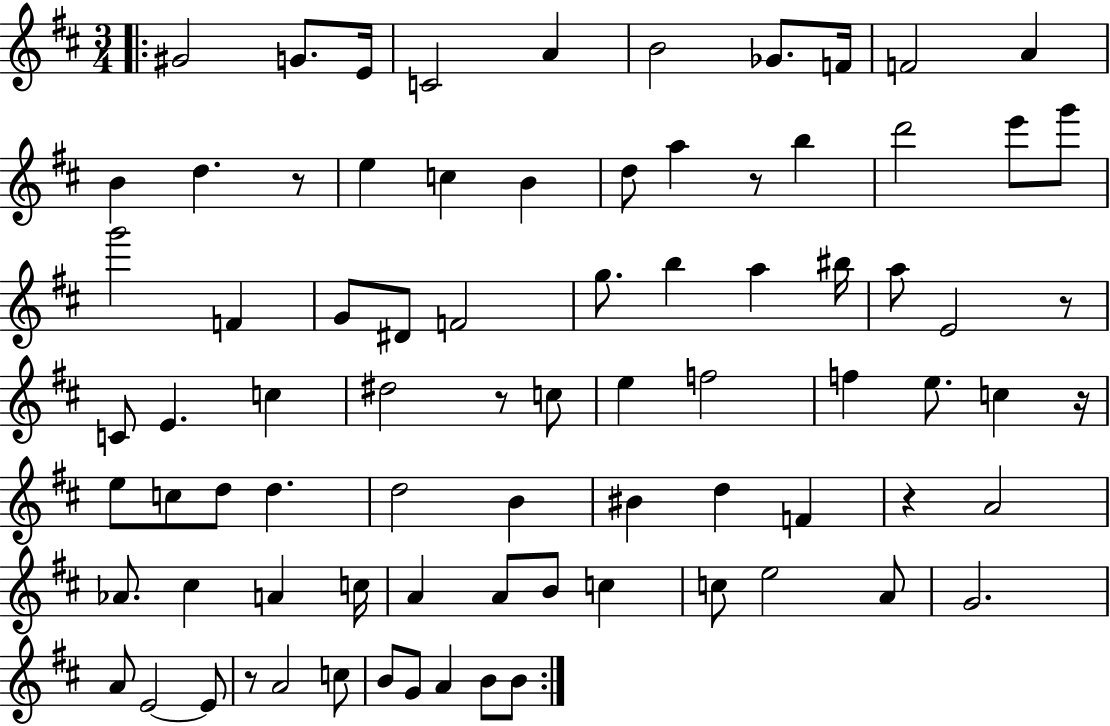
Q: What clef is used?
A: treble